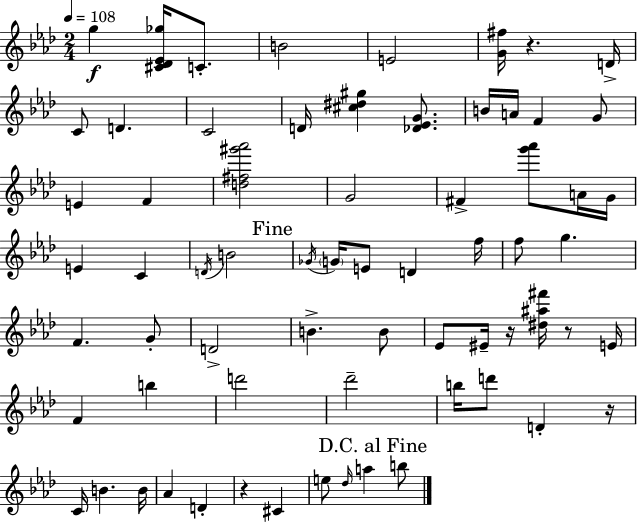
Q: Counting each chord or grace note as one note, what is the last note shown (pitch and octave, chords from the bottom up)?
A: B5